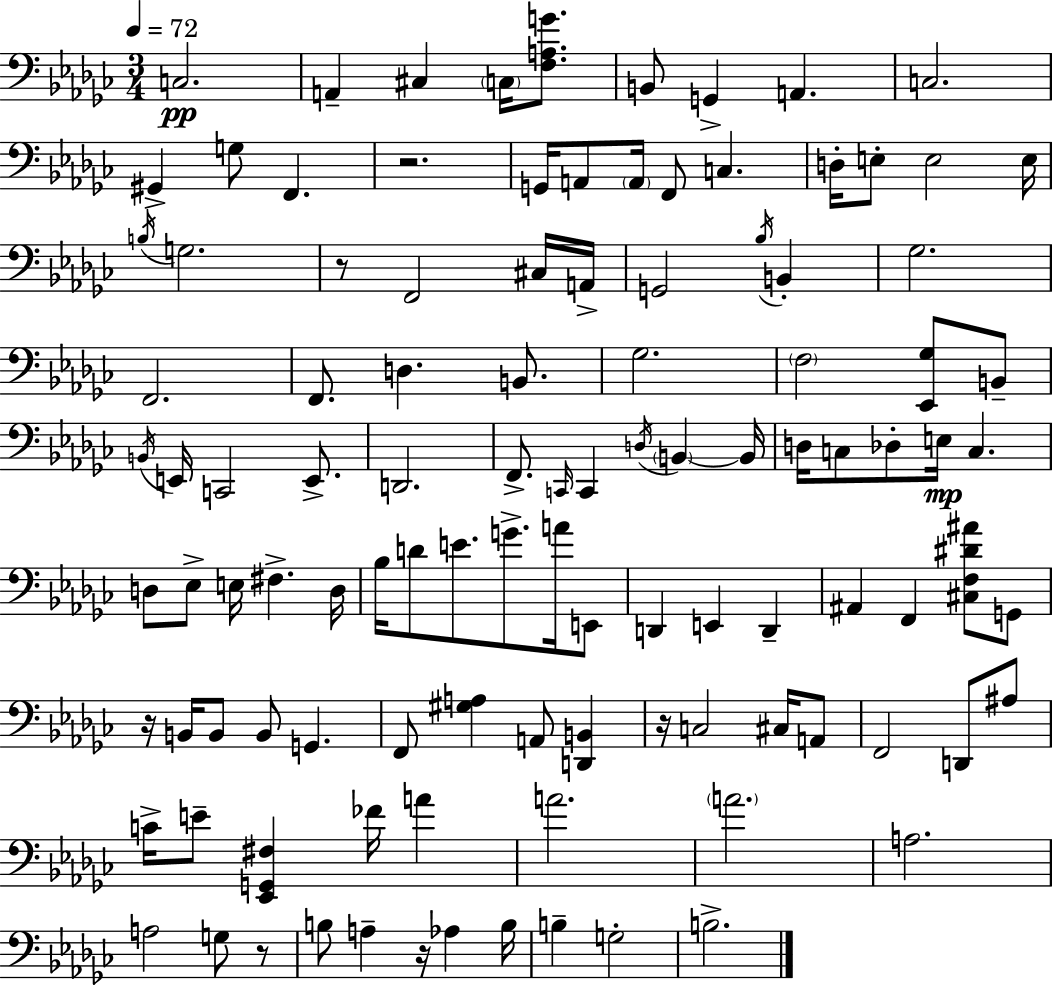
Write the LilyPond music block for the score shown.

{
  \clef bass
  \numericTimeSignature
  \time 3/4
  \key ees \minor
  \tempo 4 = 72
  c2.\pp | a,4-- cis4 \parenthesize c16 <f a g'>8. | b,8 g,4-> a,4. | c2. | \break gis,4-> g8 f,4. | r2. | g,16 a,8 \parenthesize a,16 f,8 c4. | d16-. e8-. e2 e16 | \break \acciaccatura { b16 } g2. | r8 f,2 cis16 a,16-> | g,2 \acciaccatura { bes16 } b,4-. | ges2. | \break f,2. | f,8. d4. b,8. | ges2. | \parenthesize f2 <ees, ges>8 b,8-- | \break \acciaccatura { b,16 } e,16 c,2 e,8.-> | d,2. | f,8.-> \grace { c,16 } c,4 \acciaccatura { d16 } \parenthesize b,4~ b,16 | d16 c8 des8-. e16\mp c4. | \break d8 ees8-> e16 fis4.-> d16 | bes16 d'8 e'8. g'8.-> a'16 e,8 | d,4 e,4 d,4-- | ais,4 f,4 <cis f dis' ais'>8 g,8 | \break r16 b,16 b,8 b,8 g,4. | f,8 <gis a>4 a,8 <d, b,>4 | r16 c2 cis16 a,8 | f,2 d,8 ais8 | \break c'16-> e'8-- <ees, g, fis>4 fes'16 a'4 | a'2. | \parenthesize a'2. | a2. | \break a2 g8 r8 | b8 a4-- r16 aes4 b16 | b4-- g2-. | b2.-> | \break \bar "|."
}